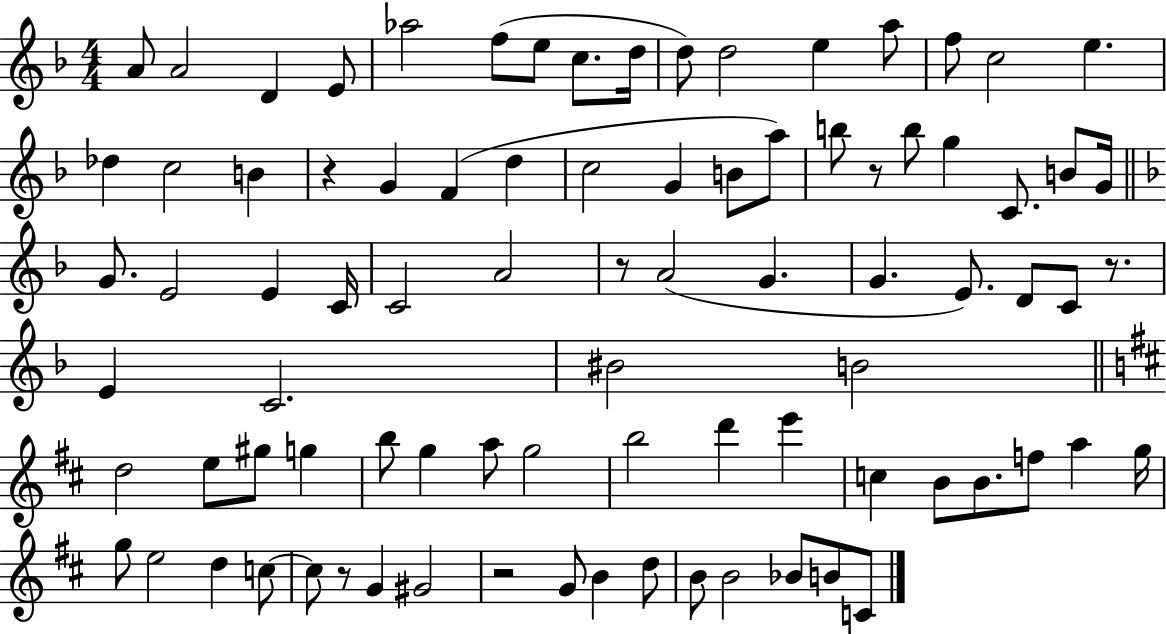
A4/e A4/h D4/q E4/e Ab5/h F5/e E5/e C5/e. D5/s D5/e D5/h E5/q A5/e F5/e C5/h E5/q. Db5/q C5/h B4/q R/q G4/q F4/q D5/q C5/h G4/q B4/e A5/e B5/e R/e B5/e G5/q C4/e. B4/e G4/s G4/e. E4/h E4/q C4/s C4/h A4/h R/e A4/h G4/q. G4/q. E4/e. D4/e C4/e R/e. E4/q C4/h. B#4/h B4/h D5/h E5/e G#5/e G5/q B5/e G5/q A5/e G5/h B5/h D6/q E6/q C5/q B4/e B4/e. F5/e A5/q G5/s G5/e E5/h D5/q C5/e C5/e R/e G4/q G#4/h R/h G4/e B4/q D5/e B4/e B4/h Bb4/e B4/e C4/e